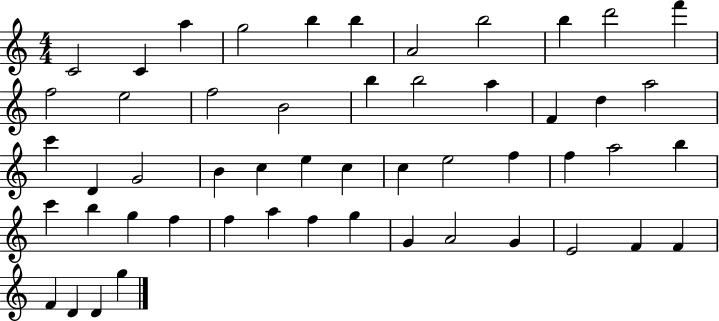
{
  \clef treble
  \numericTimeSignature
  \time 4/4
  \key c \major
  c'2 c'4 a''4 | g''2 b''4 b''4 | a'2 b''2 | b''4 d'''2 f'''4 | \break f''2 e''2 | f''2 b'2 | b''4 b''2 a''4 | f'4 d''4 a''2 | \break c'''4 d'4 g'2 | b'4 c''4 e''4 c''4 | c''4 e''2 f''4 | f''4 a''2 b''4 | \break c'''4 b''4 g''4 f''4 | f''4 a''4 f''4 g''4 | g'4 a'2 g'4 | e'2 f'4 f'4 | \break f'4 d'4 d'4 g''4 | \bar "|."
}